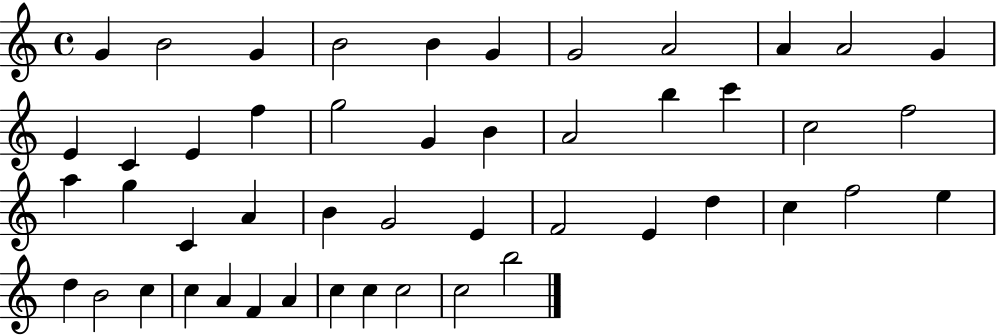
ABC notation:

X:1
T:
M:C
L:1/8
K:C
G2 B4 G2 | B4 B2 G2 | G4 A4 | A2 A4 G2 |
E2 C2 E2 f2 | g4 G2 B2 | A4 b2 c'2 | c4 f4 |
a2 g2 C2 A2 | B2 G4 E2 | F4 E2 d2 | c2 f4 e2 |
d2 B4 c2 | c2 A2 F2 A2 | c2 c2 c4 | c4 b4 |]